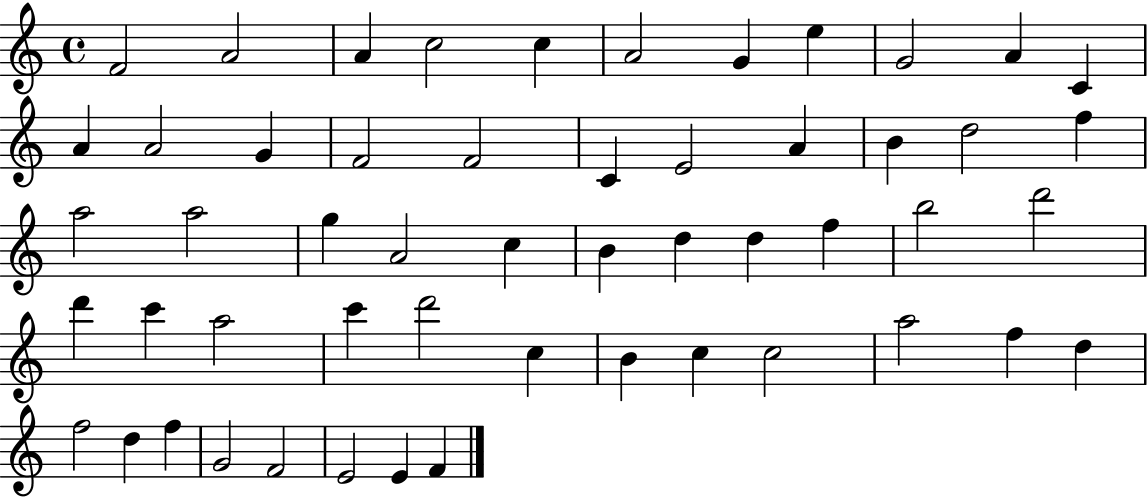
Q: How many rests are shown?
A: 0